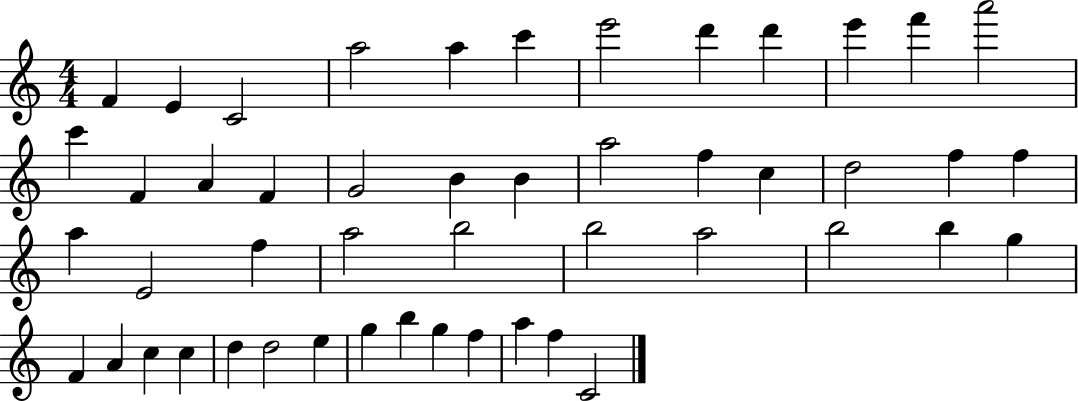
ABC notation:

X:1
T:
M:4/4
L:1/8
K:C
F2 E2 C4 | a4 a2 c'2 | e'4 d'2 d'2 | e'2 f'2 a'4 |
c'2 F2 A2 F2 | G4 B2 B2 | a4 f2 c2 | d4 f2 f2 |
a2 E4 f2 | a4 b4 | b4 a4 | b4 b2 g2 |
F2 A2 c2 c2 | d2 d4 e2 | g2 b2 g2 f2 | a2 f2 C4 |]